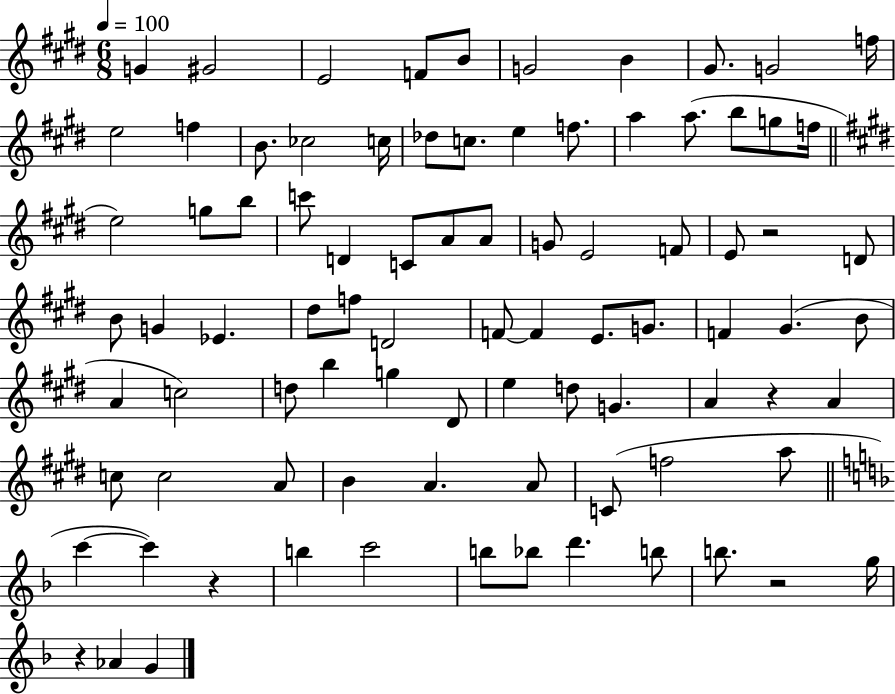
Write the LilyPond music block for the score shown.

{
  \clef treble
  \numericTimeSignature
  \time 6/8
  \key e \major
  \tempo 4 = 100
  g'4 gis'2 | e'2 f'8 b'8 | g'2 b'4 | gis'8. g'2 f''16 | \break e''2 f''4 | b'8. ces''2 c''16 | des''8 c''8. e''4 f''8. | a''4 a''8.( b''8 g''8 f''16 | \break \bar "||" \break \key e \major e''2) g''8 b''8 | c'''8 d'4 c'8 a'8 a'8 | g'8 e'2 f'8 | e'8 r2 d'8 | \break b'8 g'4 ees'4. | dis''8 f''8 d'2 | f'8~ f'4 e'8. g'8. | f'4 gis'4.( b'8 | \break a'4 c''2) | d''8 b''4 g''4 dis'8 | e''4 d''8 g'4. | a'4 r4 a'4 | \break c''8 c''2 a'8 | b'4 a'4. a'8 | c'8( f''2 a''8 | \bar "||" \break \key d \minor c'''4~ c'''4) r4 | b''4 c'''2 | b''8 bes''8 d'''4. b''8 | b''8. r2 g''16 | \break r4 aes'4 g'4 | \bar "|."
}